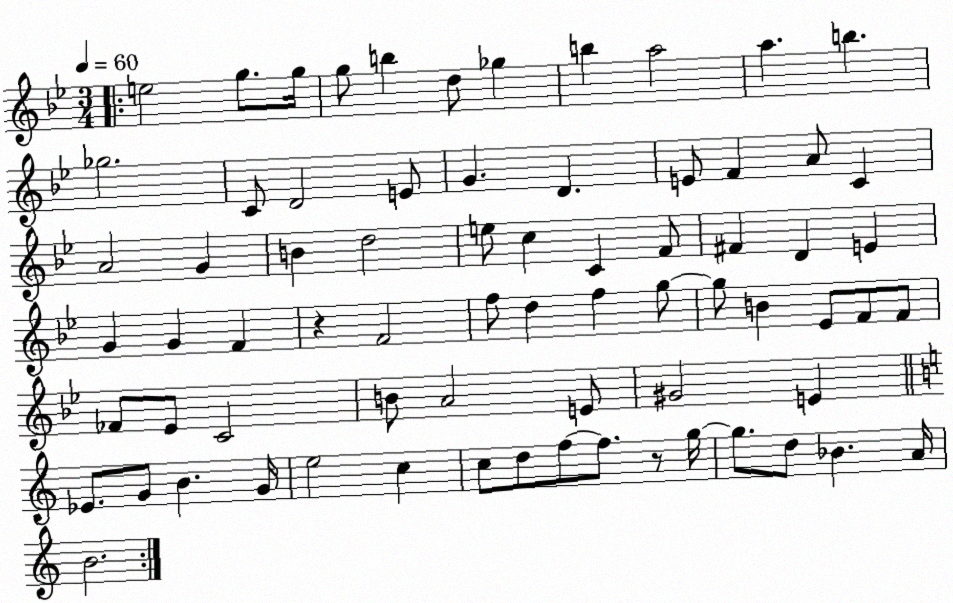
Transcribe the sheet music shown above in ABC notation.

X:1
T:
M:3/4
L:1/8
Q:1/4=60
K:Bb
|: =e4 g3/2 g/2 | g =b2 d _g2 | =b2 a4 | a3 =b3 |
_g6 | C D4 =E | G3 D3 | =E F2 A C2 |
A4 G2 | =B2 d4 | =e c2 C2 F | ^F2 D2 =E2 |
G2 G2 F2 | z2 F4 | f d2 f2 g- | g =B2 E F F |
_F E C4 | =B A4 =E | ^G4 =E2 ||
K:C
_E3/2 G B3 G/2 | e4 c2 | c d f- f3/2 z g/2- | g3/2 d _B3 A/2 |
B6 :|